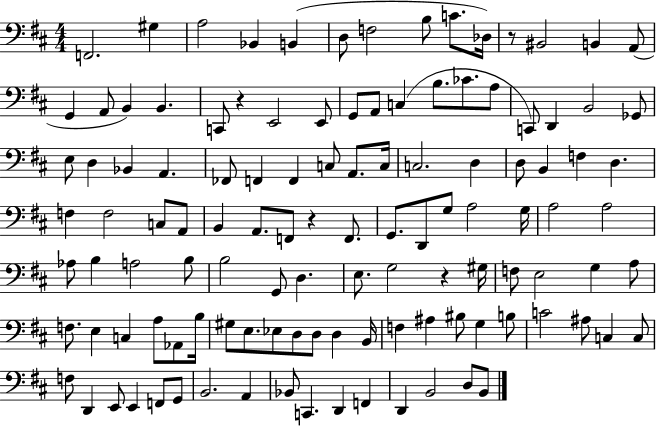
F2/h. G#3/q A3/h Bb2/q B2/q D3/e F3/h B3/e C4/e. Db3/s R/e B#2/h B2/q A2/e G2/q A2/e B2/q B2/q. C2/e R/q E2/h E2/e G2/e A2/e C3/q B3/e. Cb4/e. A3/e C2/e D2/q B2/h Gb2/e E3/e D3/q Bb2/q A2/q. Fb2/e F2/q F2/q C3/e A2/e. C3/s C3/h. D3/q D3/e B2/q F3/q D3/q. F3/q F3/h C3/e A2/e B2/q A2/e. F2/e R/q F2/e. G2/e. D2/e G3/e A3/h G3/s A3/h A3/h Ab3/e B3/q A3/h B3/e B3/h G2/e D3/q. E3/e. G3/h R/q G#3/s F3/e E3/h G3/q A3/e F3/e. E3/q C3/q A3/e Ab2/e B3/s G#3/e E3/e. Eb3/e D3/e D3/e D3/q B2/s F3/q A#3/q B#3/e G3/q B3/e C4/h A#3/e C3/q C3/e F3/e D2/q E2/e E2/q F2/e G2/e B2/h. A2/q Bb2/e C2/q. D2/q F2/q D2/q B2/h D3/e B2/e